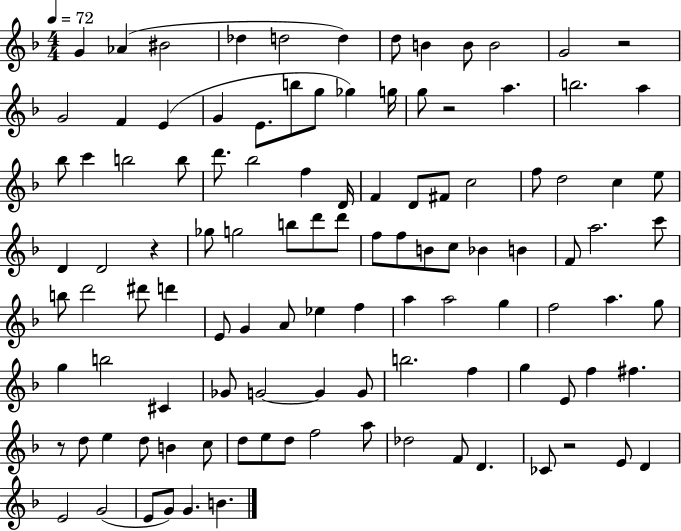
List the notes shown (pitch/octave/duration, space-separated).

G4/q Ab4/q B#4/h Db5/q D5/h D5/q D5/e B4/q B4/e B4/h G4/h R/h G4/h F4/q E4/q G4/q E4/e. B5/e G5/e Gb5/q G5/s G5/e R/h A5/q. B5/h. A5/q Bb5/e C6/q B5/h B5/e D6/e. Bb5/h F5/q D4/s F4/q D4/e F#4/e C5/h F5/e D5/h C5/q E5/e D4/q D4/h R/q Gb5/e G5/h B5/e D6/e D6/e F5/e F5/e B4/e C5/e Bb4/q B4/q F4/e A5/h. C6/e B5/e D6/h D#6/e D6/q E4/e G4/q A4/e Eb5/q F5/q A5/q A5/h G5/q F5/h A5/q. G5/e G5/q B5/h C#4/q Gb4/e G4/h G4/q G4/e B5/h. F5/q G5/q E4/e F5/q F#5/q. R/e D5/e E5/q D5/e B4/q C5/e D5/e E5/e D5/e F5/h A5/e Db5/h F4/e D4/q. Cb4/e R/h E4/e D4/q E4/h G4/h E4/e G4/e G4/q. B4/q.